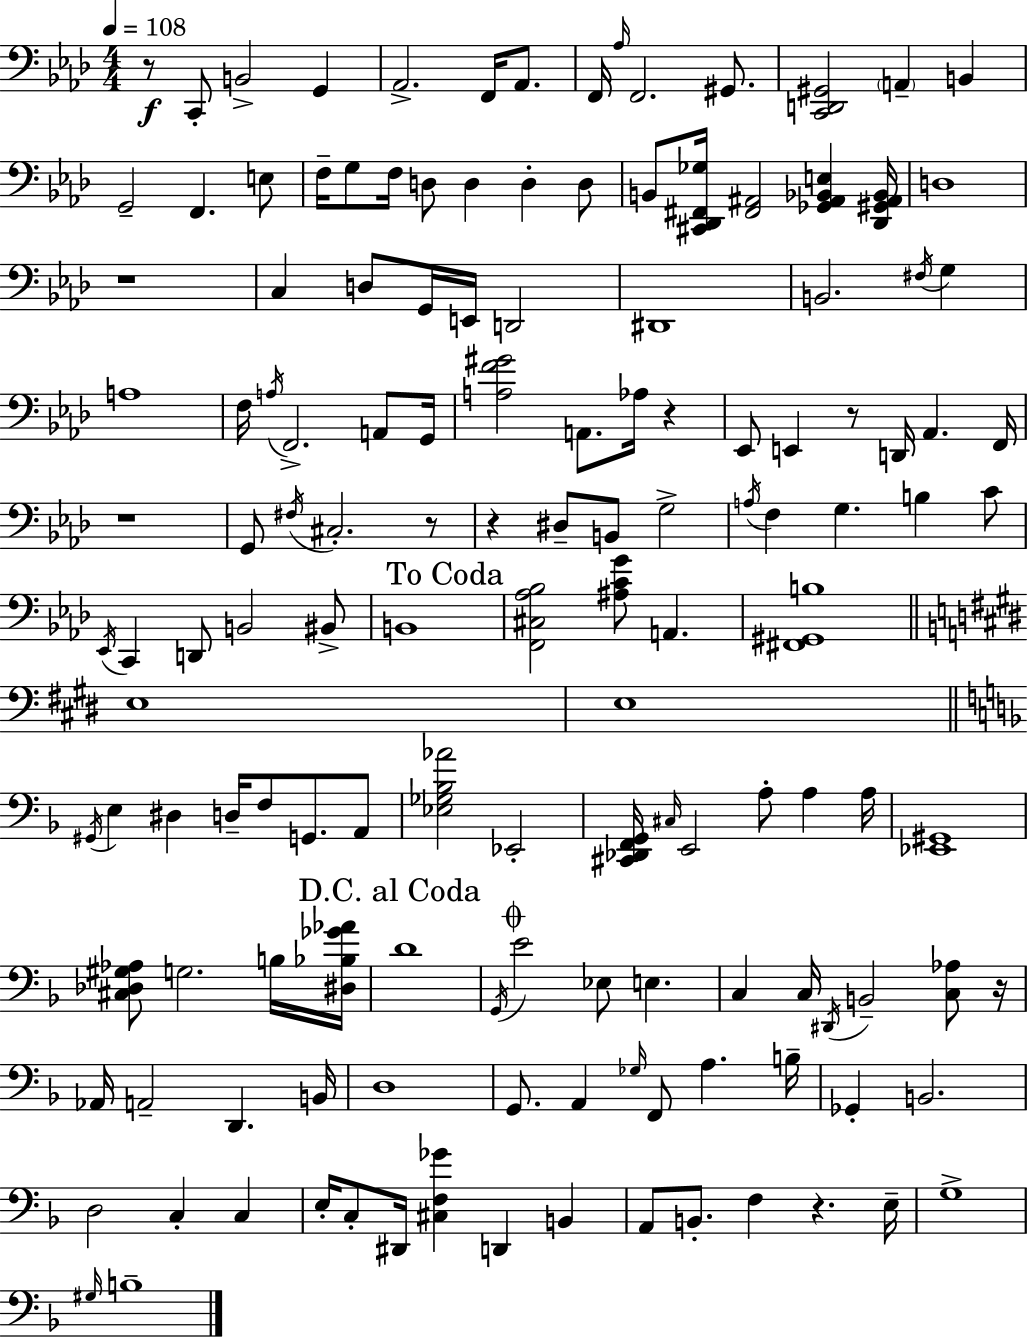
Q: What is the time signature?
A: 4/4